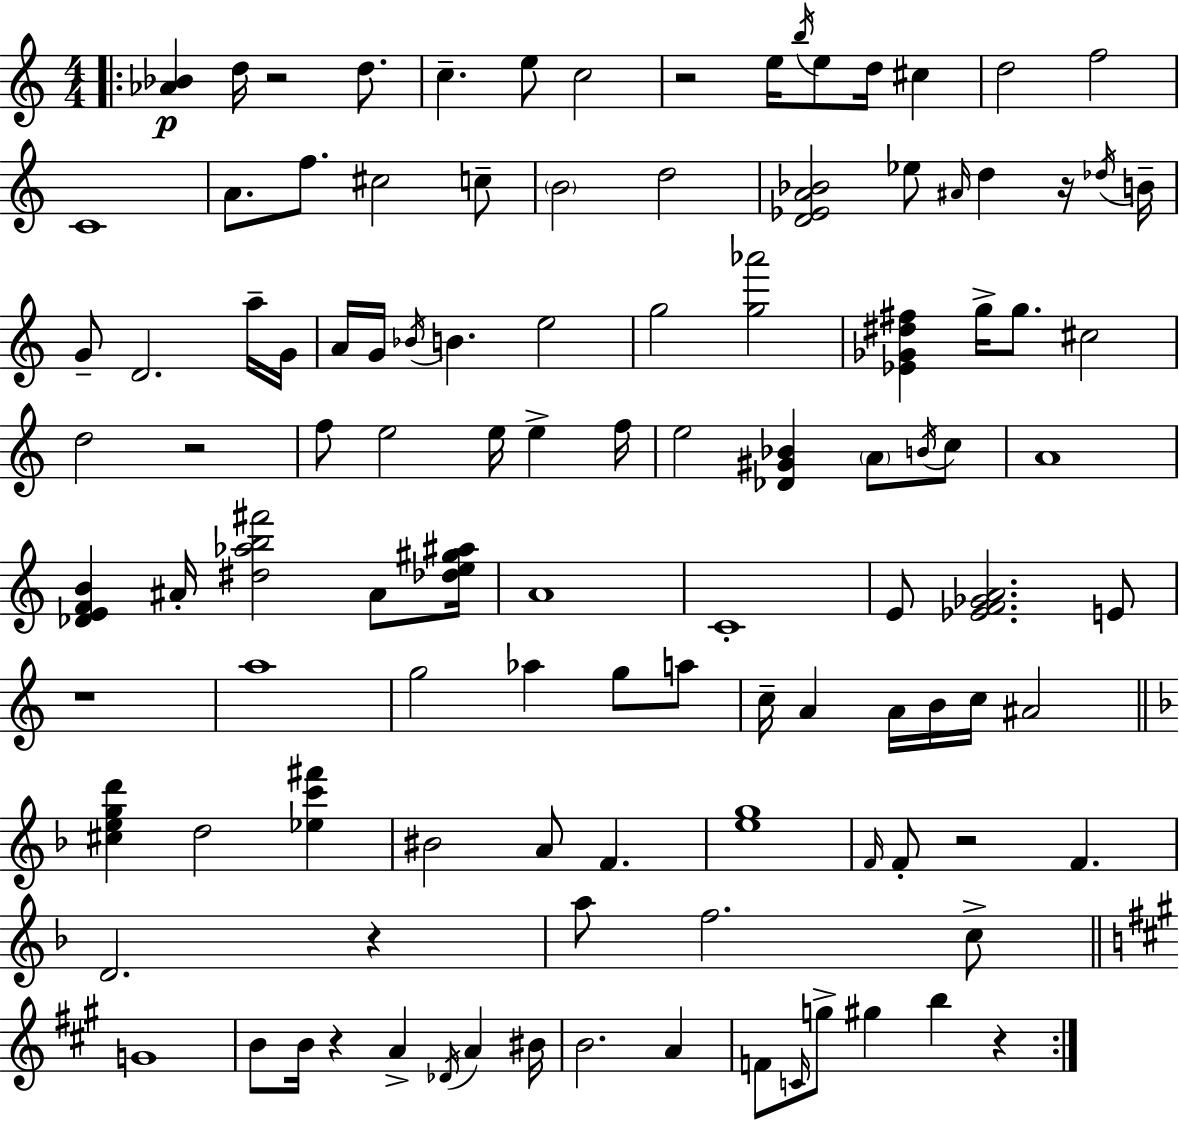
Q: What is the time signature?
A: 4/4